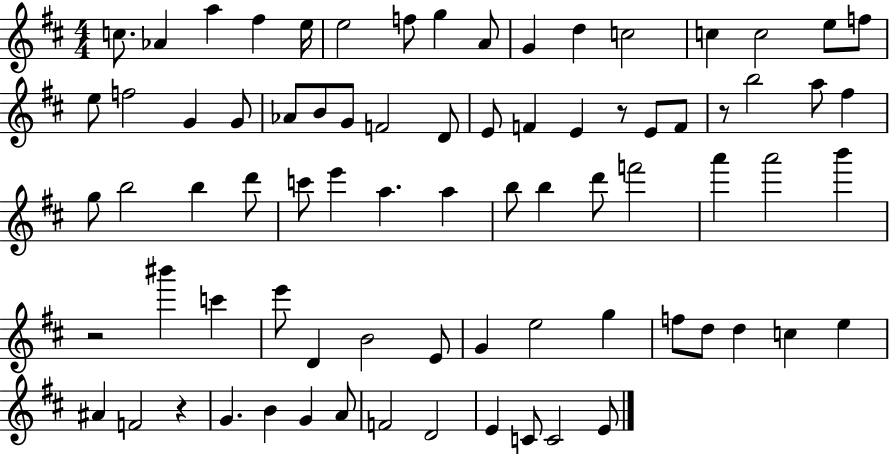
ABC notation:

X:1
T:
M:4/4
L:1/8
K:D
=c3/2 _A2 =a2 f2 e/2 | e4 =f g2 A | G2 d2 =c4 | =c2 =c4 e =f |
e =f4 G2 G | _A B G =F4 D | E =F2 E2 z E =F | z b4 a f2 |
g b4 b2 d' | =c' e'2 a3 a2 | b b2 d' =f'4 | a'2 a'4 b'2 |
z4 ^b'2 =c'2 | e' D2 B4 E | G2 e4 g2 | =f d d2 =c2 e2 |
^A2 =F4 z2 | G3 B2 G2 A | =F4 D4 | E2 =C =C4 E |]